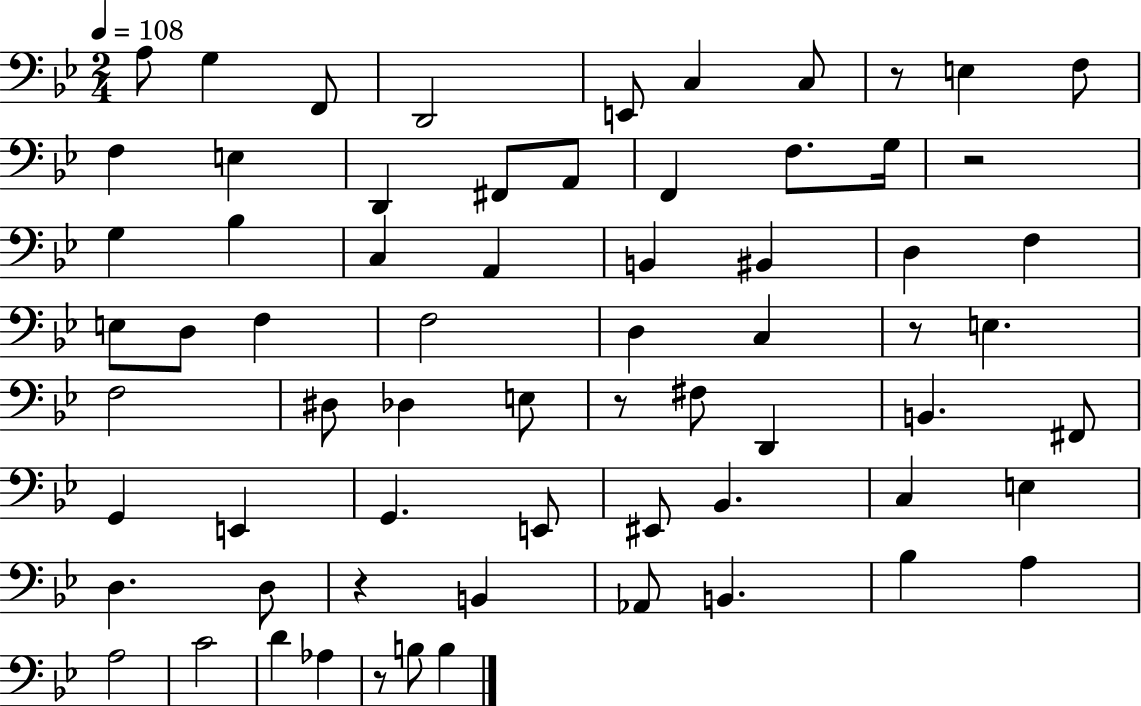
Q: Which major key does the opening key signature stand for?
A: Bb major